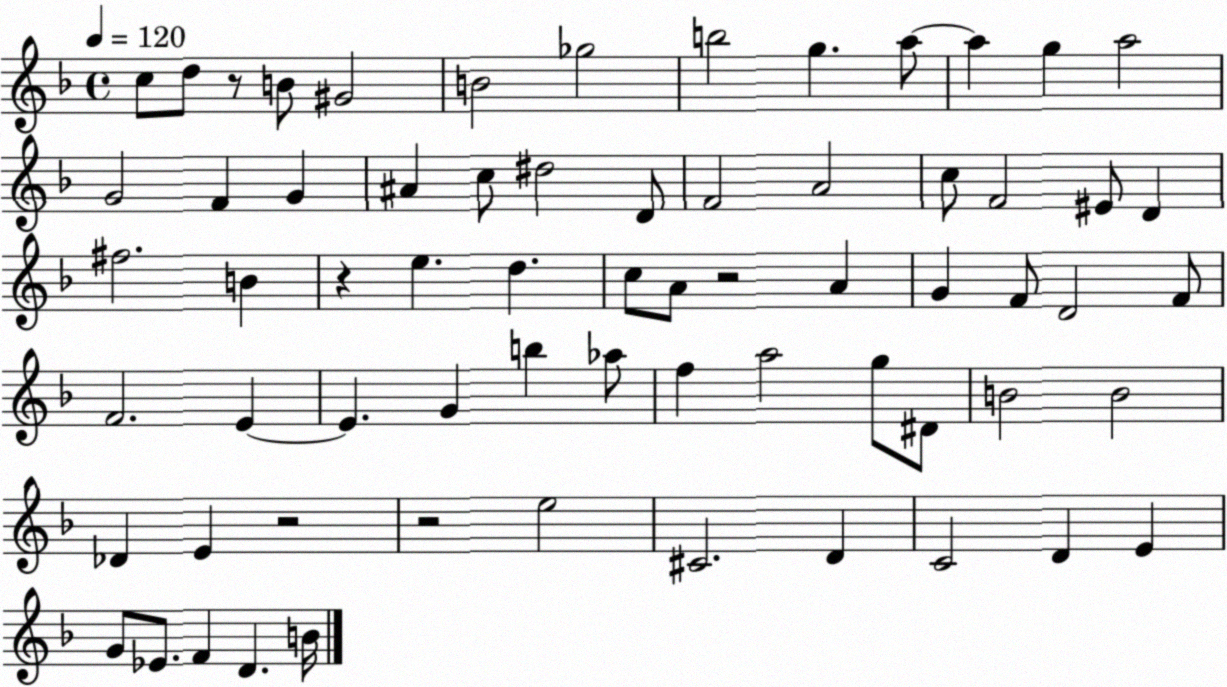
X:1
T:
M:C
L:1/8
Q:1/4=120
K:F
c d z =B ^G4 | =B4 _g4 | =b4 g3 a- | a2 g2 a4 |
G4 F2 G2 | ^A2 c ^d4 =D | F4 A4 | c F4 ^E D2 |
^f6 =B2 | z2 e3 d3 | c A z4 A2 | G2 F D4 F |
F6 E2- | E3 G2 =b2 _a | f2 a4 g ^D | =B4 =B4 |
_D2 E2 z4 | z4 e4 | ^C6 D2 | C4 D2 E2 |
G _E3/2 F2 D3 =B/2 |]